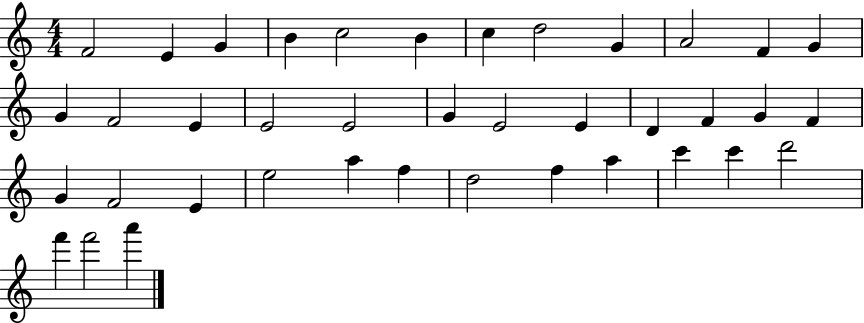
F4/h E4/q G4/q B4/q C5/h B4/q C5/q D5/h G4/q A4/h F4/q G4/q G4/q F4/h E4/q E4/h E4/h G4/q E4/h E4/q D4/q F4/q G4/q F4/q G4/q F4/h E4/q E5/h A5/q F5/q D5/h F5/q A5/q C6/q C6/q D6/h F6/q F6/h A6/q